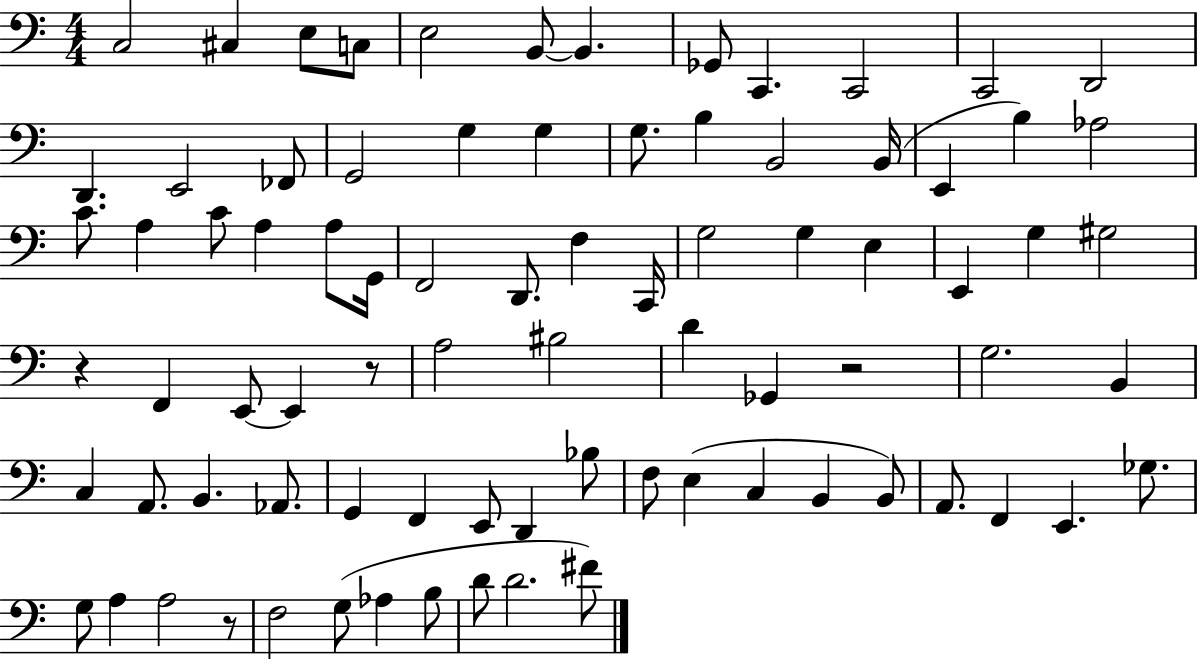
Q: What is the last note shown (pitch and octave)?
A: F#4